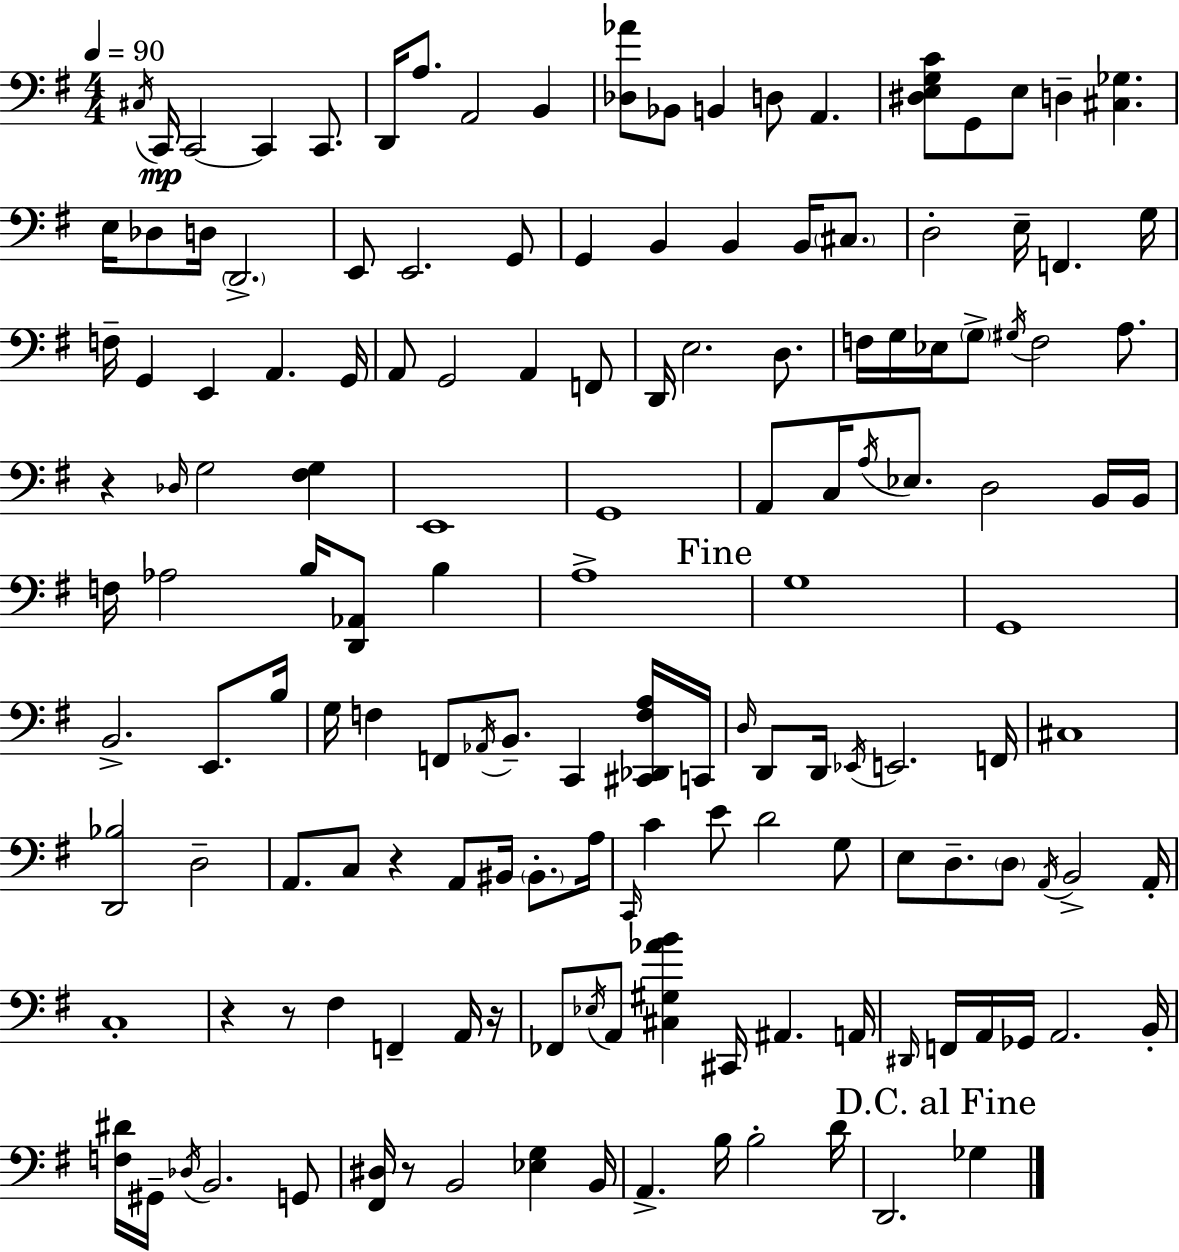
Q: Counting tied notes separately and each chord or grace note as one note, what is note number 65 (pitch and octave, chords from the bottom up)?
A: B2